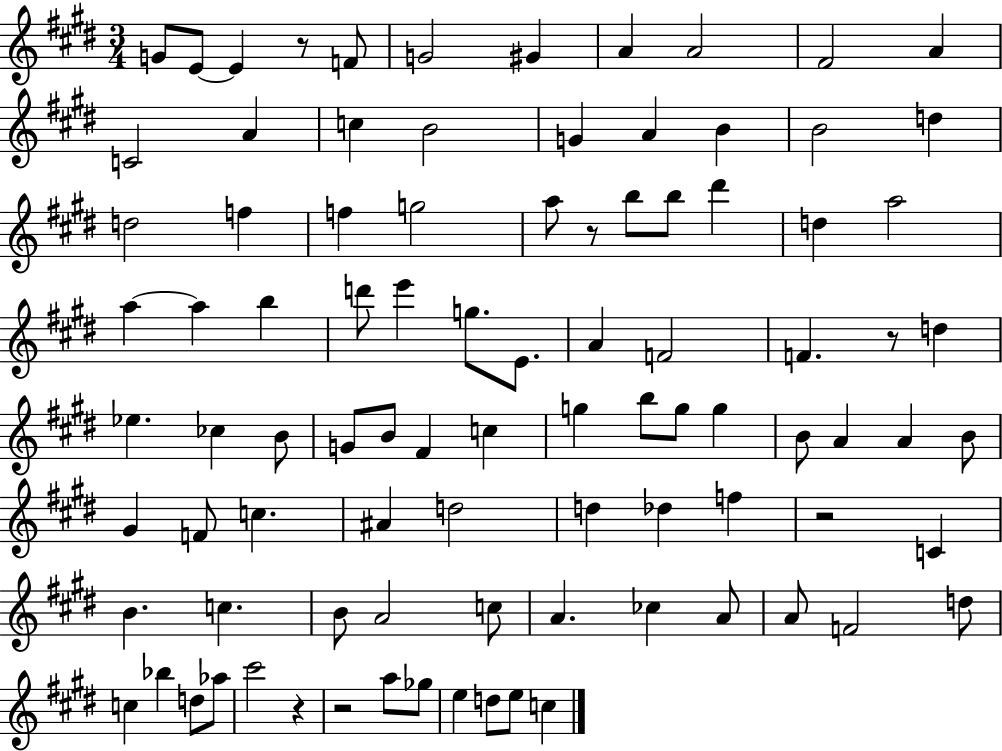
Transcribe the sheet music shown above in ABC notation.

X:1
T:
M:3/4
L:1/8
K:E
=G E- E2 z =F | =G4 ^G2 | A2 A4 | F4 A2 |
=C4 A2 | =c2 B4 | =G2 A2 B2 | B4 =d2 |
=d4 =f2 | =f2 =g4 | a z b b d'2 | =d2 a4 |
a2- a2 b2 | =d' e'2 =g3/2 E3/2 | A2 =F4 | =F3 z =d2 |
_e3 _c2 B | =G B F2 =c2 | =g2 b =g =g2 | B A2 A2 B |
G2 =F =c3 | ^A2 =d4 | =d2 _d2 =f2 | z4 =C2 |
B3 =c3 | B A4 =c | A3 _c2 A | A =F4 =d |
=c2 _b2 =d _a | c'4 z2 | z4 a _g | e2 =d e =c2 |]